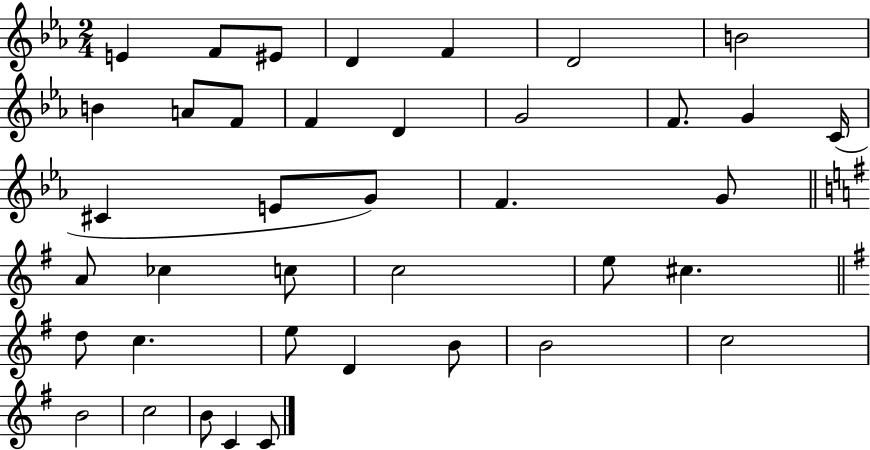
{
  \clef treble
  \numericTimeSignature
  \time 2/4
  \key ees \major
  e'4 f'8 eis'8 | d'4 f'4 | d'2 | b'2 | \break b'4 a'8 f'8 | f'4 d'4 | g'2 | f'8. g'4 c'16( | \break cis'4 e'8 g'8) | f'4. g'8 | \bar "||" \break \key g \major a'8 ces''4 c''8 | c''2 | e''8 cis''4. | \bar "||" \break \key g \major d''8 c''4. | e''8 d'4 b'8 | b'2 | c''2 | \break b'2 | c''2 | b'8 c'4 c'8 | \bar "|."
}